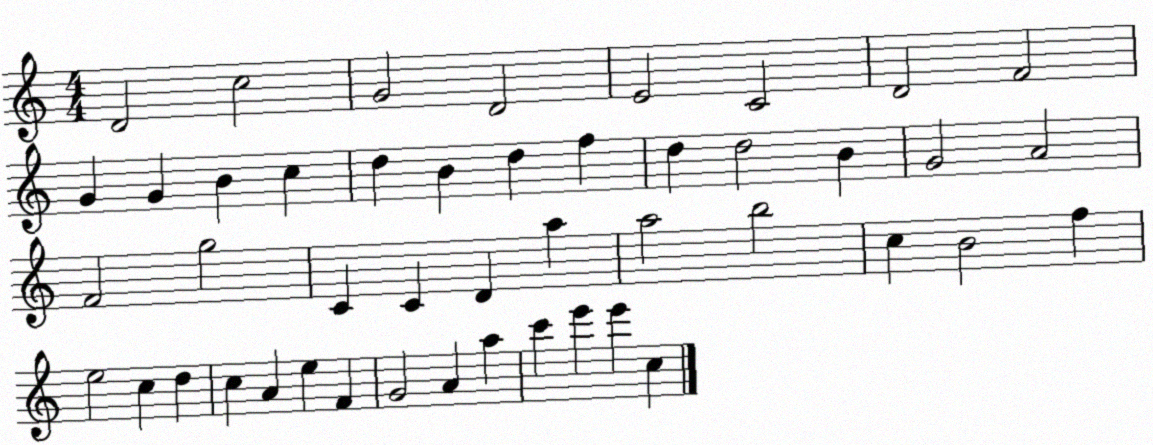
X:1
T:
M:4/4
L:1/8
K:C
D4 c4 | G4 D4 | E4 C4 | D4 F4 |
G2 G2 B2 c2 | d2 B2 d2 f2 | d2 d4 B2 | G4 A4 |
F4 g4 | C2 C2 D2 a2 | a4 b4 | c2 B4 f2 |
e4 c2 d2 | c2 A2 e2 F2 | G4 A2 a2 | c'2 e'2 e'2 c2 |]